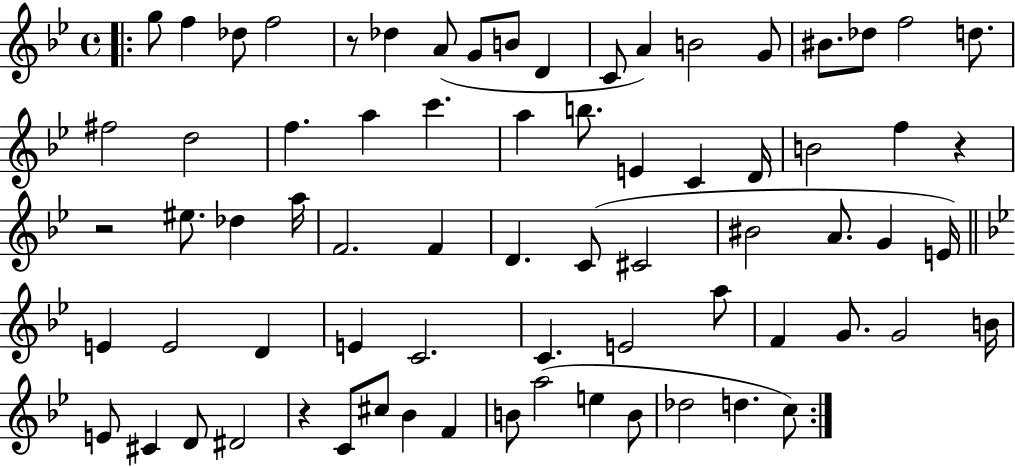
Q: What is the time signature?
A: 4/4